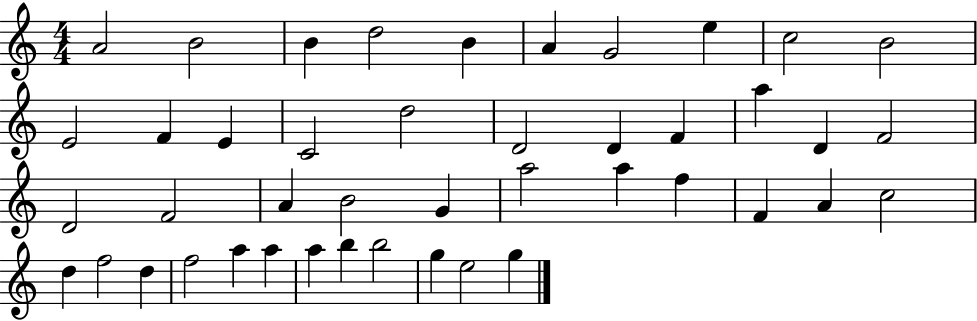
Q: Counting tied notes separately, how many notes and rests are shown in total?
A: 44